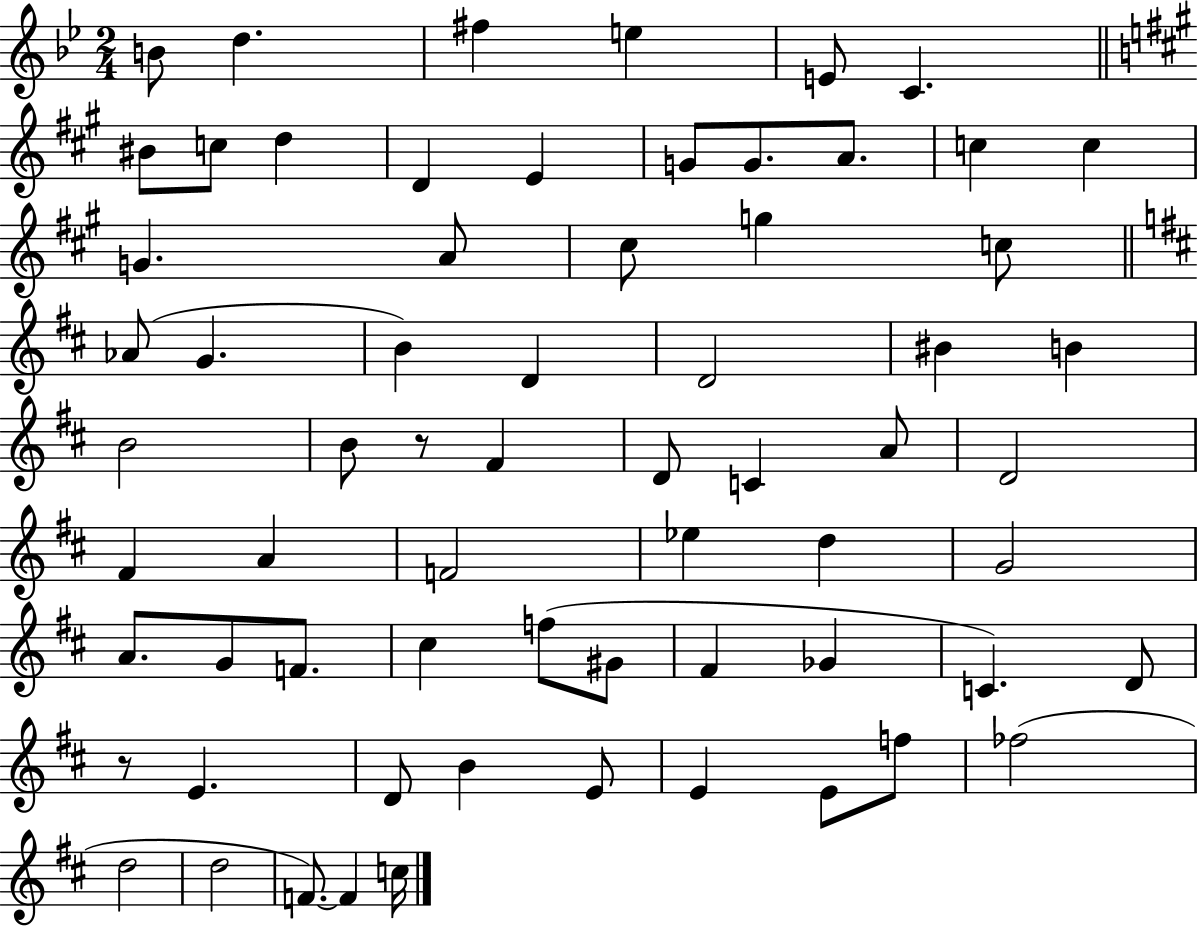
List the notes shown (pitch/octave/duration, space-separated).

B4/e D5/q. F#5/q E5/q E4/e C4/q. B#4/e C5/e D5/q D4/q E4/q G4/e G4/e. A4/e. C5/q C5/q G4/q. A4/e C#5/e G5/q C5/e Ab4/e G4/q. B4/q D4/q D4/h B#4/q B4/q B4/h B4/e R/e F#4/q D4/e C4/q A4/e D4/h F#4/q A4/q F4/h Eb5/q D5/q G4/h A4/e. G4/e F4/e. C#5/q F5/e G#4/e F#4/q Gb4/q C4/q. D4/e R/e E4/q. D4/e B4/q E4/e E4/q E4/e F5/e Fb5/h D5/h D5/h F4/e. F4/q C5/s